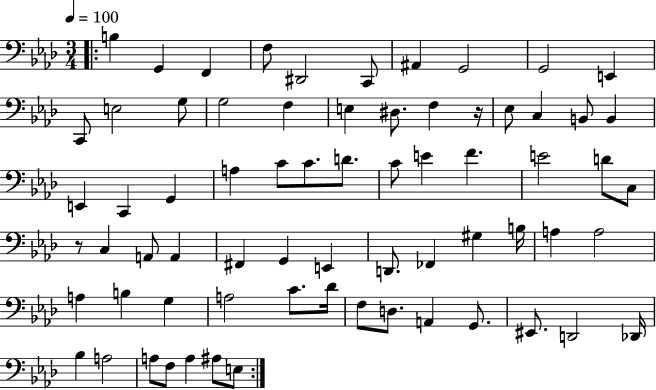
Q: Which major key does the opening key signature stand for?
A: Ab major